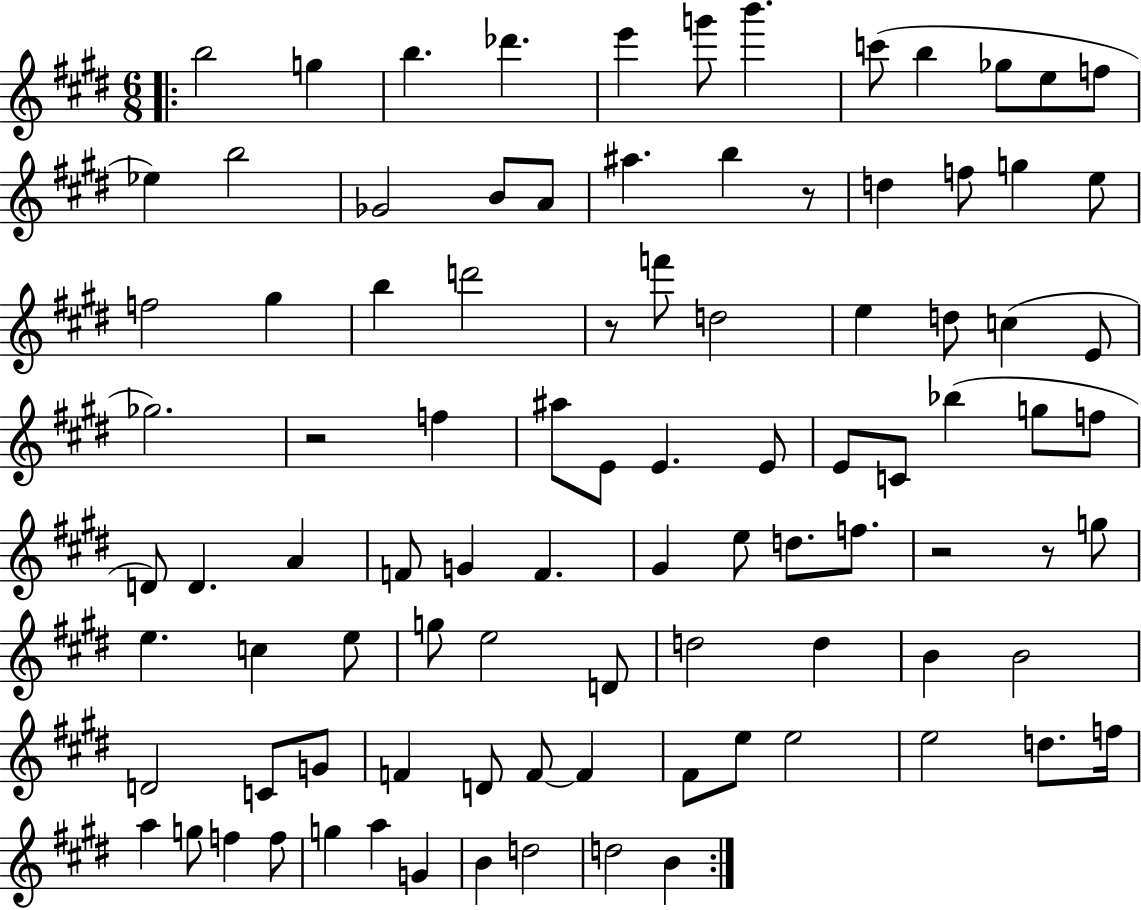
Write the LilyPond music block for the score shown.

{
  \clef treble
  \numericTimeSignature
  \time 6/8
  \key e \major
  \repeat volta 2 { \bar ".|:" b''2 g''4 | b''4. des'''4. | e'''4 g'''8 b'''4. | c'''8( b''4 ges''8 e''8 f''8 | \break ees''4) b''2 | ges'2 b'8 a'8 | ais''4. b''4 r8 | d''4 f''8 g''4 e''8 | \break f''2 gis''4 | b''4 d'''2 | r8 f'''8 d''2 | e''4 d''8 c''4( e'8 | \break ges''2.) | r2 f''4 | ais''8 e'8 e'4. e'8 | e'8 c'8 bes''4( g''8 f''8 | \break d'8) d'4. a'4 | f'8 g'4 f'4. | gis'4 e''8 d''8. f''8. | r2 r8 g''8 | \break e''4. c''4 e''8 | g''8 e''2 d'8 | d''2 d''4 | b'4 b'2 | \break d'2 c'8 g'8 | f'4 d'8 f'8~ f'4 | fis'8 e''8 e''2 | e''2 d''8. f''16 | \break a''4 g''8 f''4 f''8 | g''4 a''4 g'4 | b'4 d''2 | d''2 b'4 | \break }
}